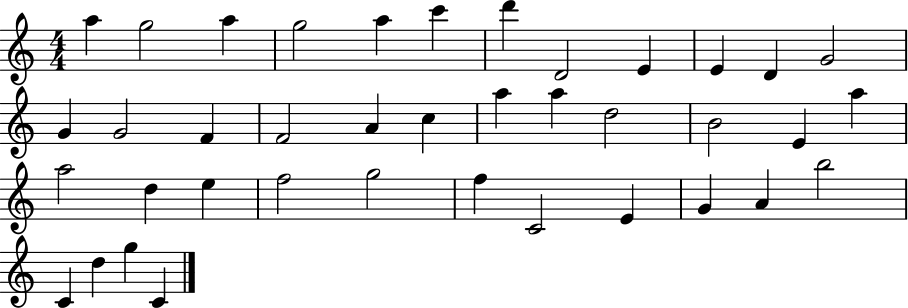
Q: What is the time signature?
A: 4/4